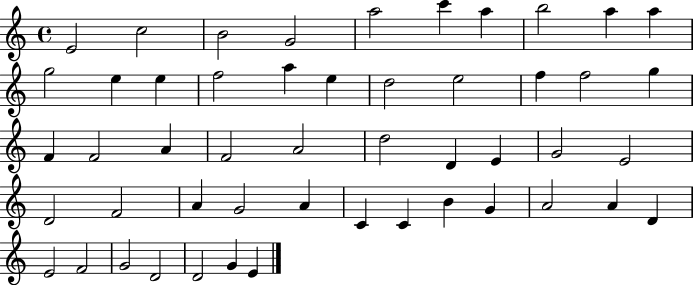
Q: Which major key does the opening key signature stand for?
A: C major